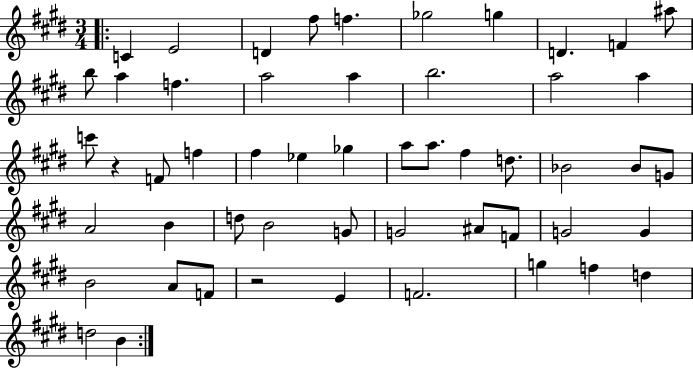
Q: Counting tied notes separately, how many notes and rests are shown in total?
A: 53